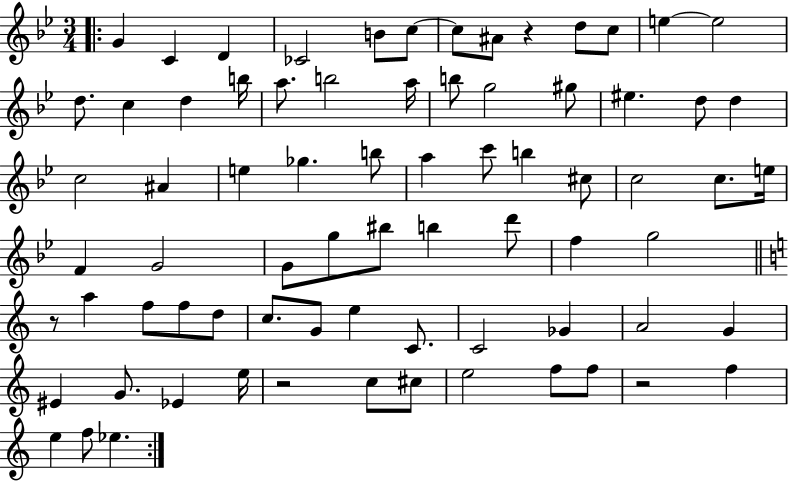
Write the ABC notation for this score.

X:1
T:
M:3/4
L:1/8
K:Bb
|: G2 C2 D2 | _C4 =B =c- | c ^A z2 d c | =e2- =e4 |
d3/2 c2 d2 =b/2 | a3/2 =b4 a/2 | =b g4 ^g | ^e3 d d2 |
c4 ^A2 | =e2 _g3 =b | a2 c' =b2 ^c | c4 c3/2 =e/2 |
F2 G4 | G g ^b =b2 d' | f2 g4 ||
K:C
z a2 f f d | c3/2 G e2 C3/2 | C4 _G2 | A4 G2 |
^E2 G3/2 _E2 =e/2 | z4 c ^c | e4 f f | z4 f2 |
e2 f _e3 :|